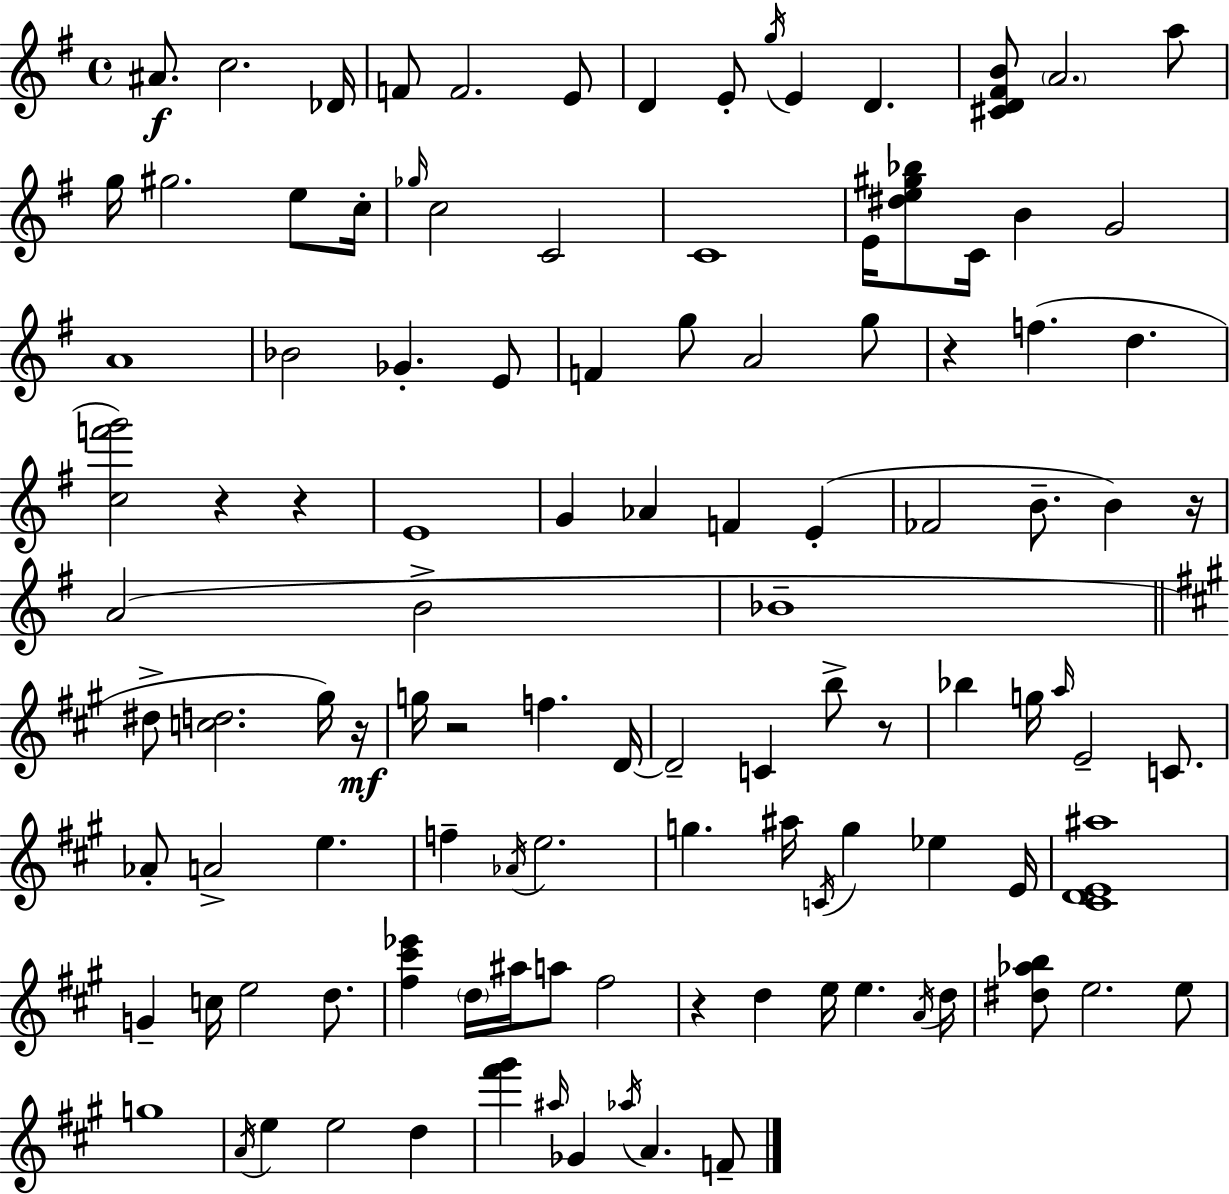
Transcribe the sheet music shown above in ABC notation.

X:1
T:
M:C
L:1/8
K:G
!f!^A3/2 c6 _D/2 | =F =F6 E | D2 .E {/g/2} E2 D3 | [^CDFB] A6 a |
g/2 ^g6 e .c/2 | {_g/2} c4 C4 | C8 | E/2 [^de^g_b] C/2 =B2 =G4 |
A8 | _B4 ._G3 E | =F2 g A4 g | z2 (=f3 d3 |
[c=f'g']4) z2 z2 | E8 | G2 _A2 =F2 (.E2 | _F4 !tenuto!B3/2 B2) z/2 |
(A4 !accent!B4 | !tenuto!_B8 ||
K:A
!accent!^d [=c=d]6 g/2) !mf!z/2 | =g/2 z4 =f3 D/2- | !tenuto!D4 =C2 !accent!b z | _b2 =g/2 {a/2} !tenuto!E4 =C3/2 |
._A !accent!=A4 e3 | !tenuto!=f2 {/_A/2} e6 | =g3 ^a/2 {/=C/2} =g2 _e2 =E/2 | [CDE^a]8 |
!tenuto!=G2 =c/2 e4 d3/2 | [fc'_e']2 d/2 ^a/2 =a f4 | z2 d2 e/2 e3 {/A/2} d/2 | [^d_ab] e6 e |
=g8 | {/A/2} e2 e4 d2 | [f'g']2 {^a/2} _G2 {/_a/2} =A3 !tenuto!=F |]